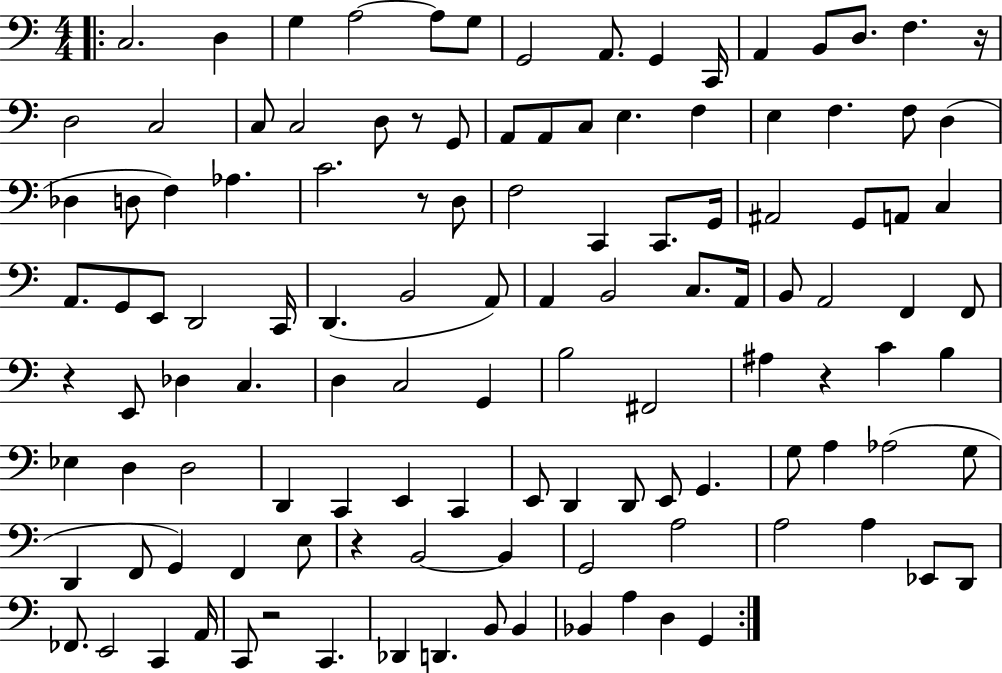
X:1
T:
M:4/4
L:1/8
K:C clef=bass
|: C,6 D,2 | G,2 A,4- A, G, | G,,4 A,,3/2 G,,2 C,,/2 | A,,2 B,, D,3/2 F,3 z/2 |
D,4 C,4 | C, C,4 D, z G,, | A,, A,, C, E,3 F,2 | E,2 F,3 F, (D,2 |
_D,2 =D, F,2) _A,3 | C6 z D, | F,4 C,,2 C,,3/2 G,,/2 | ^A,,4 G,, =A,, C,2 |
A,,3/2 G,, E,, D,,4 C,,/2 | (D,,3 B,,4 A,,) | A,,2 B,,4 C,3/2 A,,/2 | B,, A,,4 F,,2 F,, |
z2 E,, _D,2 C,3 | D,2 C,4 G,,2 | B,4 ^F,,4 | ^A,2 z2 C2 B,2 |
_E,2 D,2 D,4 | D,,2 C,,2 E,,2 C,,2 | E,, D,,2 D,, E,, G,,3 | G, A,2 (_A,4 G, |
D,,2 F,, G,,2) F,,2 E, | z2 B,,4- B,,2 | G,,4 A,4 | A,4 A,2 _E,, D,, |
_F,,3/2 E,,4 C,,2 A,,/2 | C,, z4 C,,3 | _D,,2 =D,,3 B,, B,,2 | _B,,2 A,2 D,2 G,,2 :|